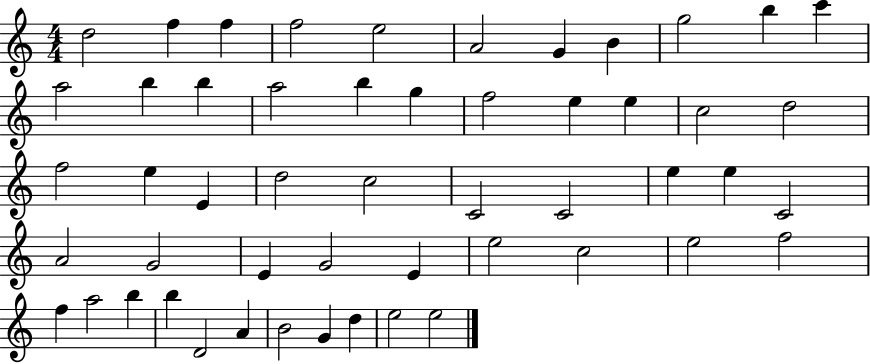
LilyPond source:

{
  \clef treble
  \numericTimeSignature
  \time 4/4
  \key c \major
  d''2 f''4 f''4 | f''2 e''2 | a'2 g'4 b'4 | g''2 b''4 c'''4 | \break a''2 b''4 b''4 | a''2 b''4 g''4 | f''2 e''4 e''4 | c''2 d''2 | \break f''2 e''4 e'4 | d''2 c''2 | c'2 c'2 | e''4 e''4 c'2 | \break a'2 g'2 | e'4 g'2 e'4 | e''2 c''2 | e''2 f''2 | \break f''4 a''2 b''4 | b''4 d'2 a'4 | b'2 g'4 d''4 | e''2 e''2 | \break \bar "|."
}